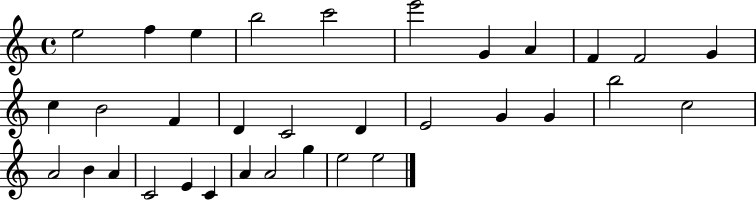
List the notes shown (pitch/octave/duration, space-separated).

E5/h F5/q E5/q B5/h C6/h E6/h G4/q A4/q F4/q F4/h G4/q C5/q B4/h F4/q D4/q C4/h D4/q E4/h G4/q G4/q B5/h C5/h A4/h B4/q A4/q C4/h E4/q C4/q A4/q A4/h G5/q E5/h E5/h